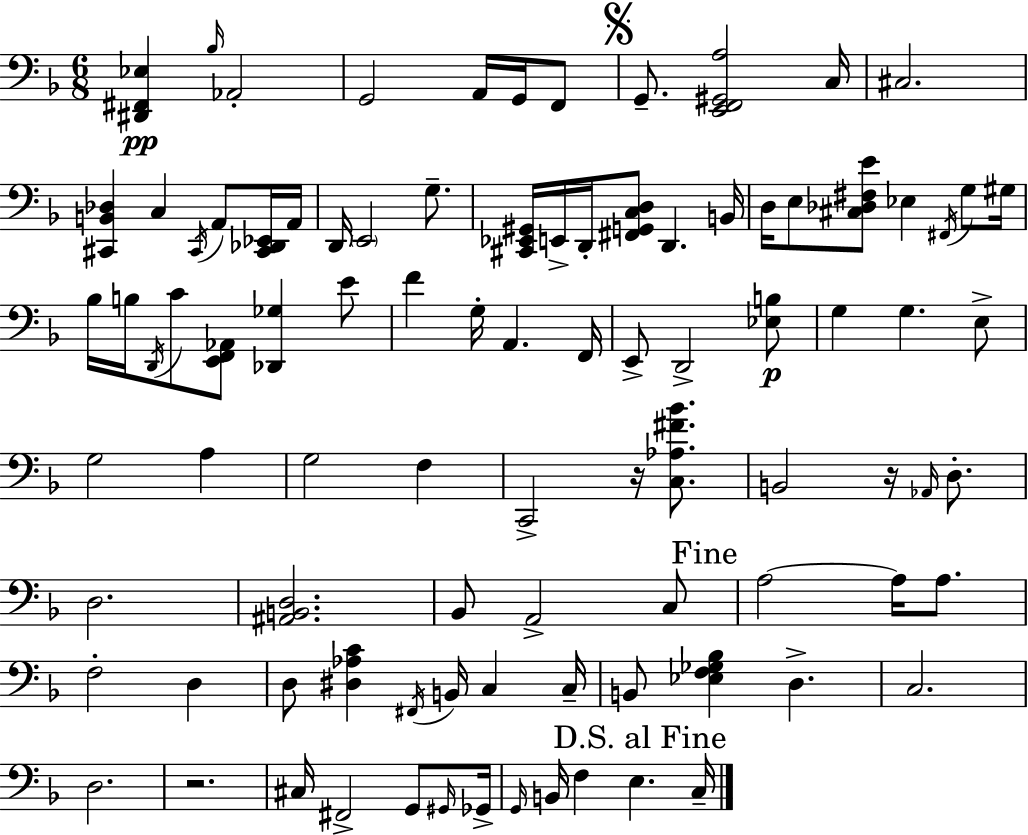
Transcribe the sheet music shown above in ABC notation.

X:1
T:
M:6/8
L:1/8
K:F clef=bass
!pp![^D,,^F,,_E,]2 {B,/2} ._A,,4 | G,,4 A,,/2 G,,/2 F,, !segno!| !tenuto!G,,3/2 [E,,F,,^G,,A,]4 C,/2 | ^C,6 |
[^C,,=B,,_D,]2 =C,2 {/^C,,/2} A,, [^C,,_D,,_E,,]/2 A,,/2 | D,,/2 E,,4 !tenuto!G,3/2 | [^C,,_E,,^G,,]/2 !accent!=E,,/2 .D,,/2 [^F,,=G,,=C,D,] D,,3 =B,,/2 | D,/2 E, [^C,_D,^F,E] _E,2 {/^F,,/2} G, ^G,/2 |
B,/2 =B,/2 {/D,,/2} C [E,,F,,_A,,] [_D,,_G,]2 E | F2 .G,/2 A,,3 F,,/2 | !accent!E,, !accent!D,,4 !p![_E,=B,] | G,2 G,3 !accent!E, |
G,4 A,2 | G,4 F,2 | !accent!C,,4 z/2 [C,_A,^FB]3/2 | =B,,4 z/2 {_A,,/2} .D,3/2 |
D,6 | [^A,,=B,,D,]6 | B,, !accent!A,,4 C, "^Fine"| A,4- A,/2 A,3/2 |
.F,4 D,2 | D, [^D,_A,C]2 {/^F,,/2} =B,,/2 C,2 !tenuto!C,/2 | =B,, [_E,F,_G,_B,]2 !accent!D,3 | C,6 |
D,6 | z6 | ^C,/2 !accent!^F,,4 G,, {^G,,/2} !accent!_G,,/2 | {G,,/2} =B,,/2 F,2 E,3 !tenuto!C,/2 "^D.S. al Fine"|]